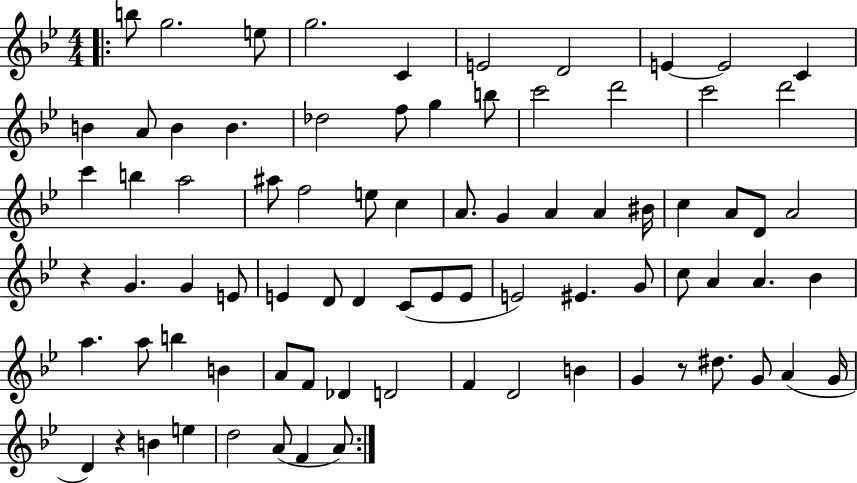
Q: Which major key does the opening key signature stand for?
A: Bb major